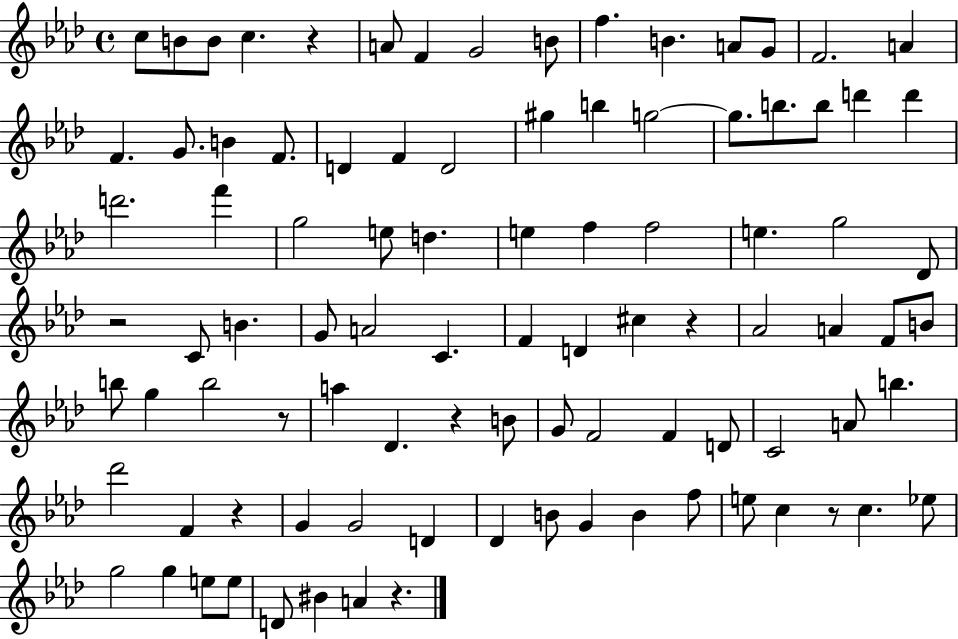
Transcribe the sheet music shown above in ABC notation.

X:1
T:
M:C
L:1/8
K:Ab
c =B =B c3 z2 | =A F2 G4 =B | f3 =B3 =A G | F6 =A2 |
F3 G3/2 =B2 F3/2 | =D2 F2 =D4 | ^g2 =b2 =g4- | g3/2 =b3/2 =b =d'2 =d'2 |
=d'6 f'2 | g4 =e =d3 | =e2 f2 f4 | =e3 g4 D |
z4 C =B3 | G =A4 C3 | F2 =D2 ^c2 z2 | A4 =A2 F =B |
=b g2 =b4 z | =a2 D3 z2 =B | G F4 F2 =D | C4 =A =b3 |
d'4 F2 z2 | G2 G4 =D2 | D2 =B G2 =B2 f | =e c2 z c3 _e |
g4 g2 =e =e | =D ^B2 =A2 z3 |]